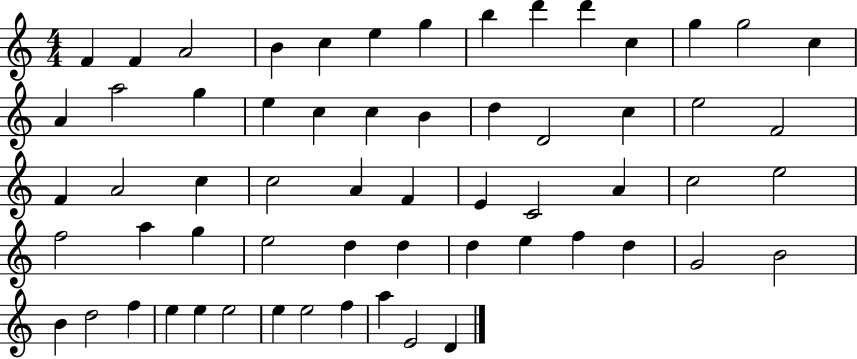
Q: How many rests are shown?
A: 0